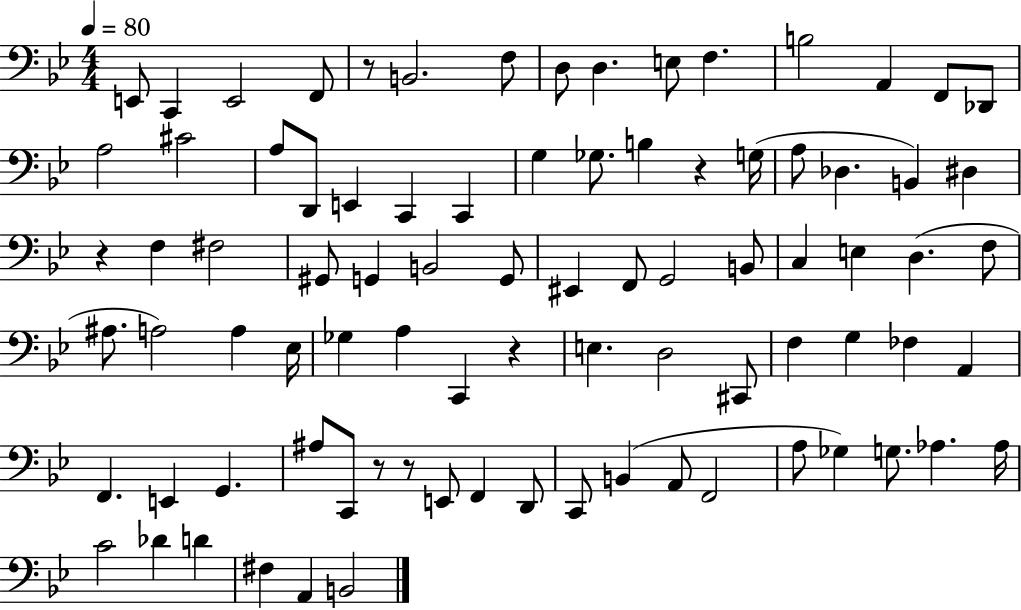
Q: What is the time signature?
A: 4/4